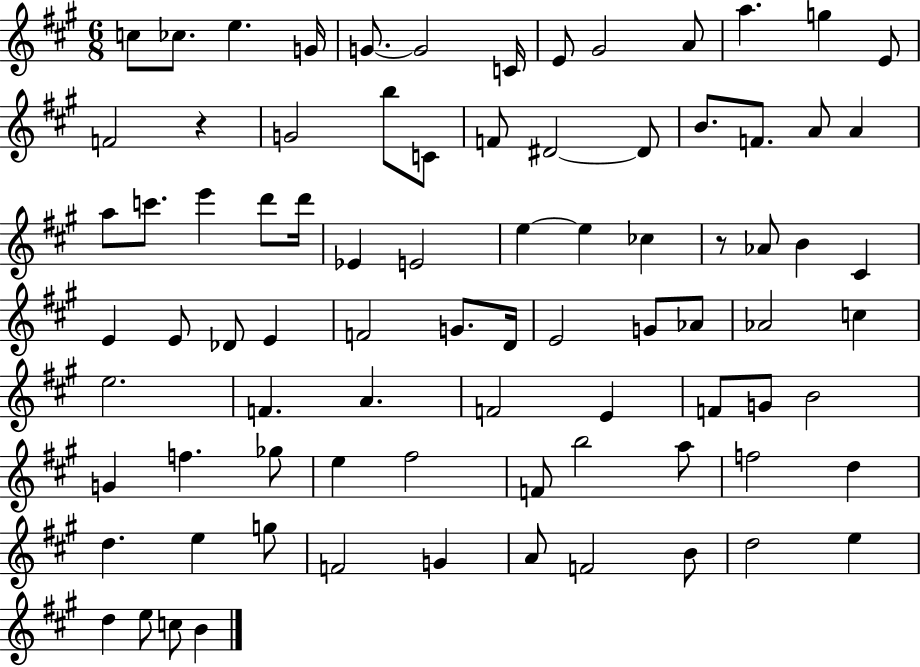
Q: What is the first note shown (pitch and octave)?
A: C5